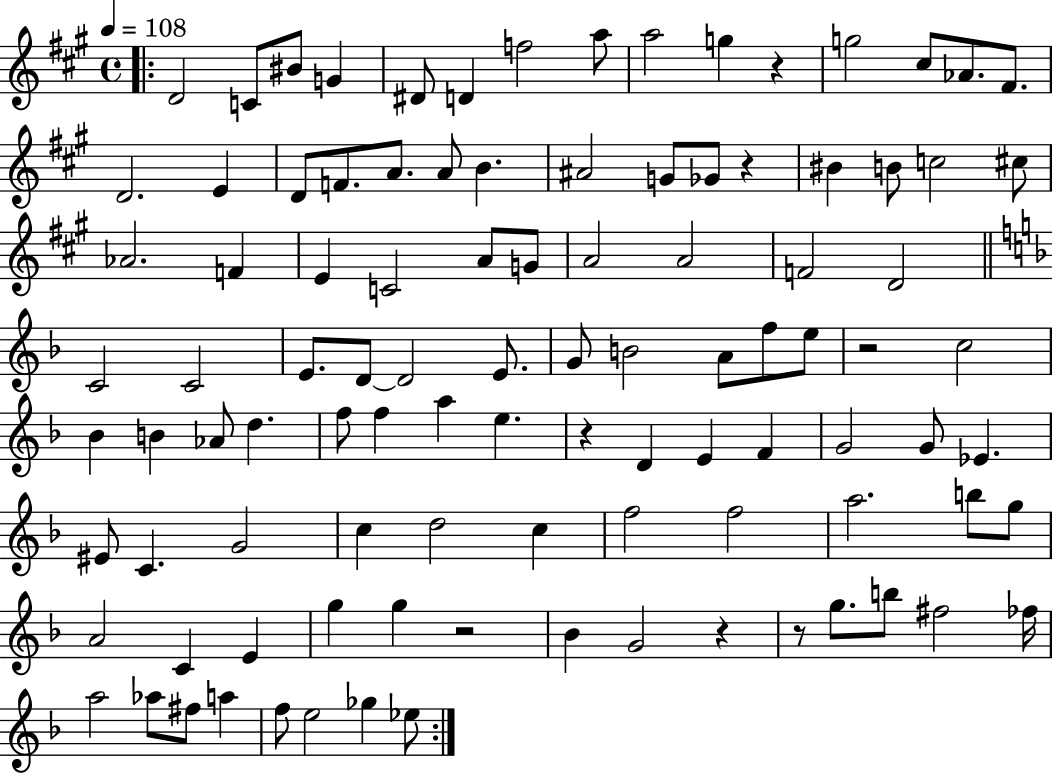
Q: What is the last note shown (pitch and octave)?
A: Eb5